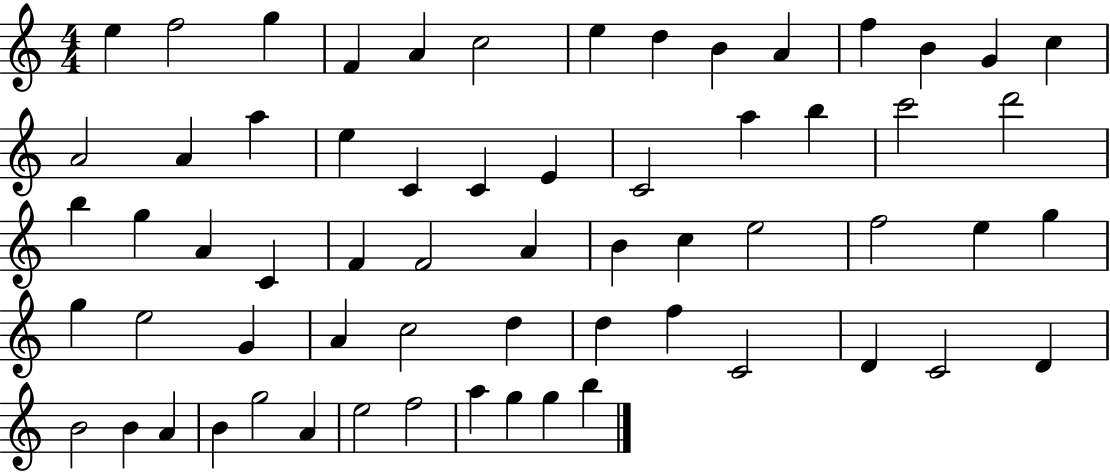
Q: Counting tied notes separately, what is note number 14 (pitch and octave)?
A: C5